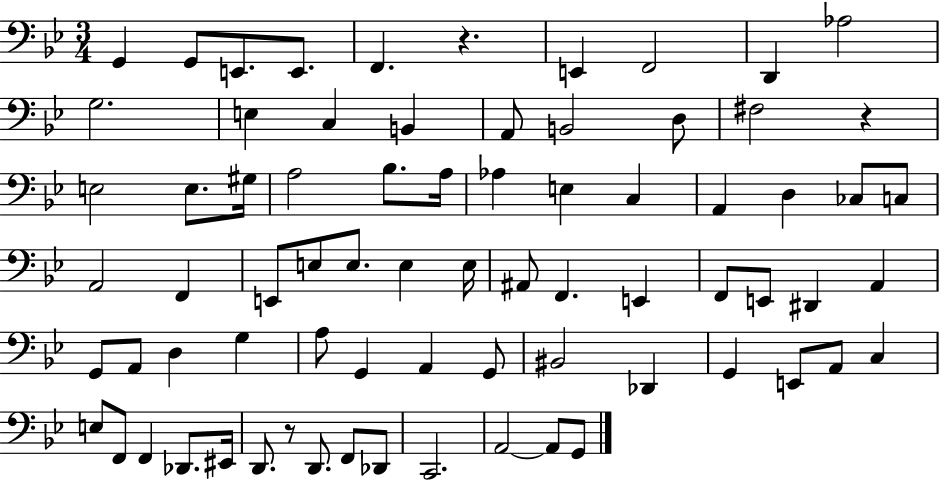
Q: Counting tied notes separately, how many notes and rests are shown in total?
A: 74